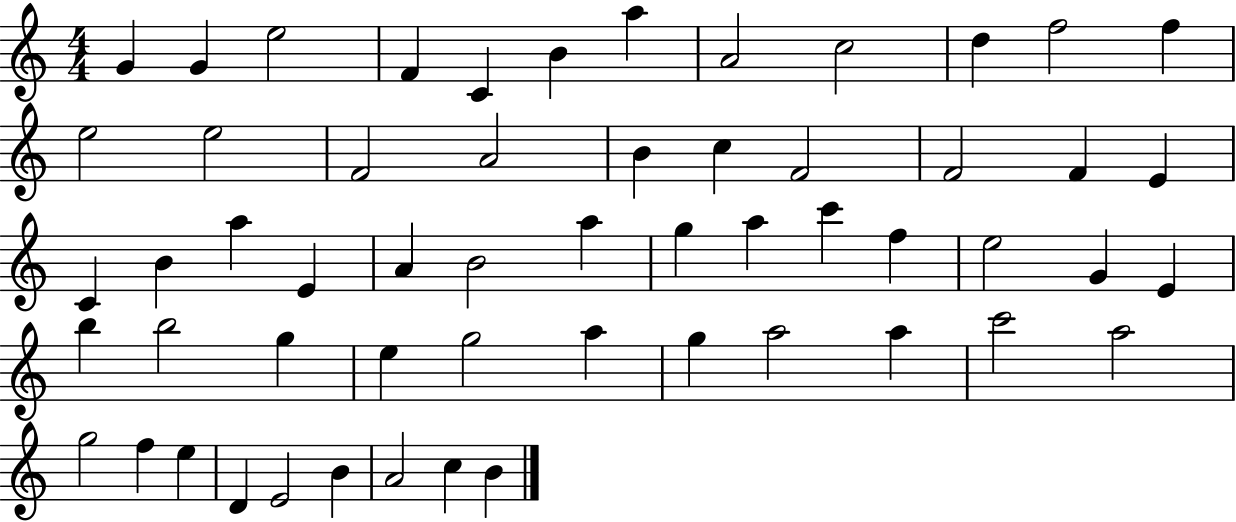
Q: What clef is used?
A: treble